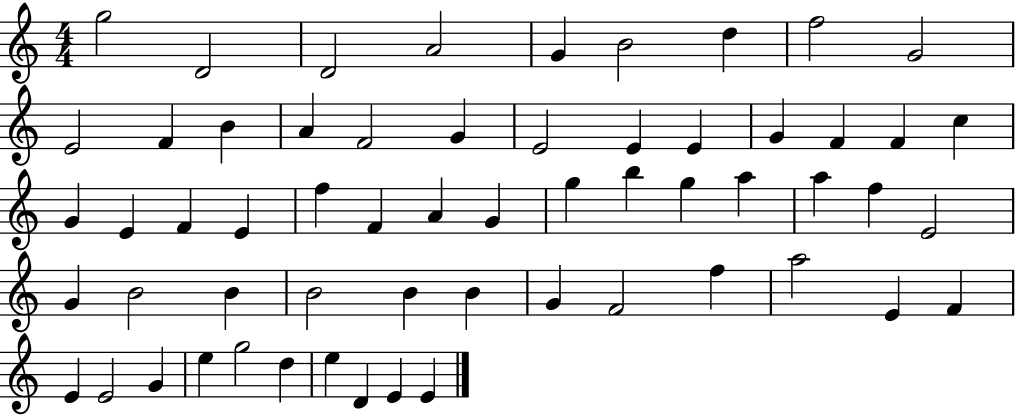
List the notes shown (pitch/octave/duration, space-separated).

G5/h D4/h D4/h A4/h G4/q B4/h D5/q F5/h G4/h E4/h F4/q B4/q A4/q F4/h G4/q E4/h E4/q E4/q G4/q F4/q F4/q C5/q G4/q E4/q F4/q E4/q F5/q F4/q A4/q G4/q G5/q B5/q G5/q A5/q A5/q F5/q E4/h G4/q B4/h B4/q B4/h B4/q B4/q G4/q F4/h F5/q A5/h E4/q F4/q E4/q E4/h G4/q E5/q G5/h D5/q E5/q D4/q E4/q E4/q